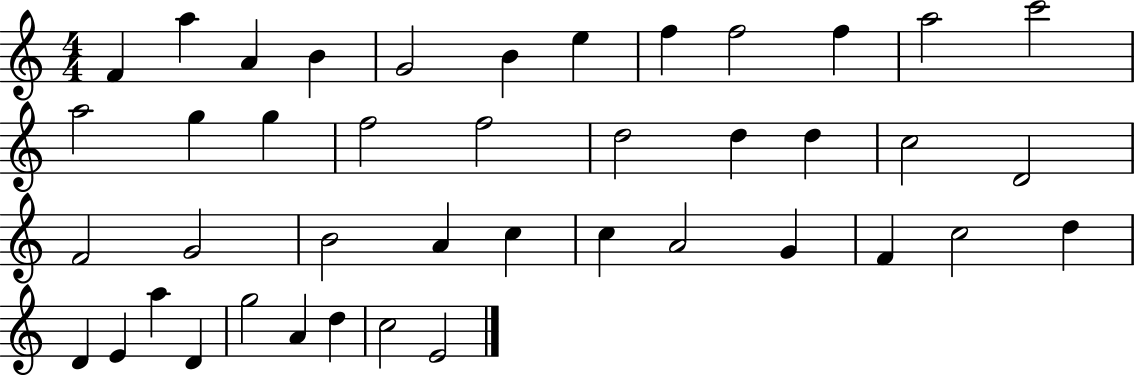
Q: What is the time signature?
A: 4/4